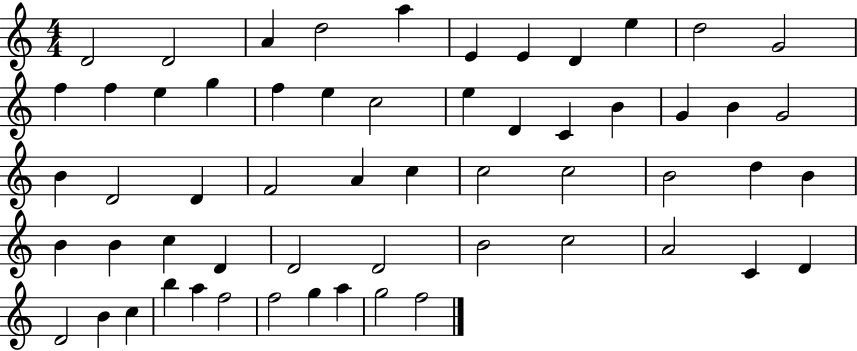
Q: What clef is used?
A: treble